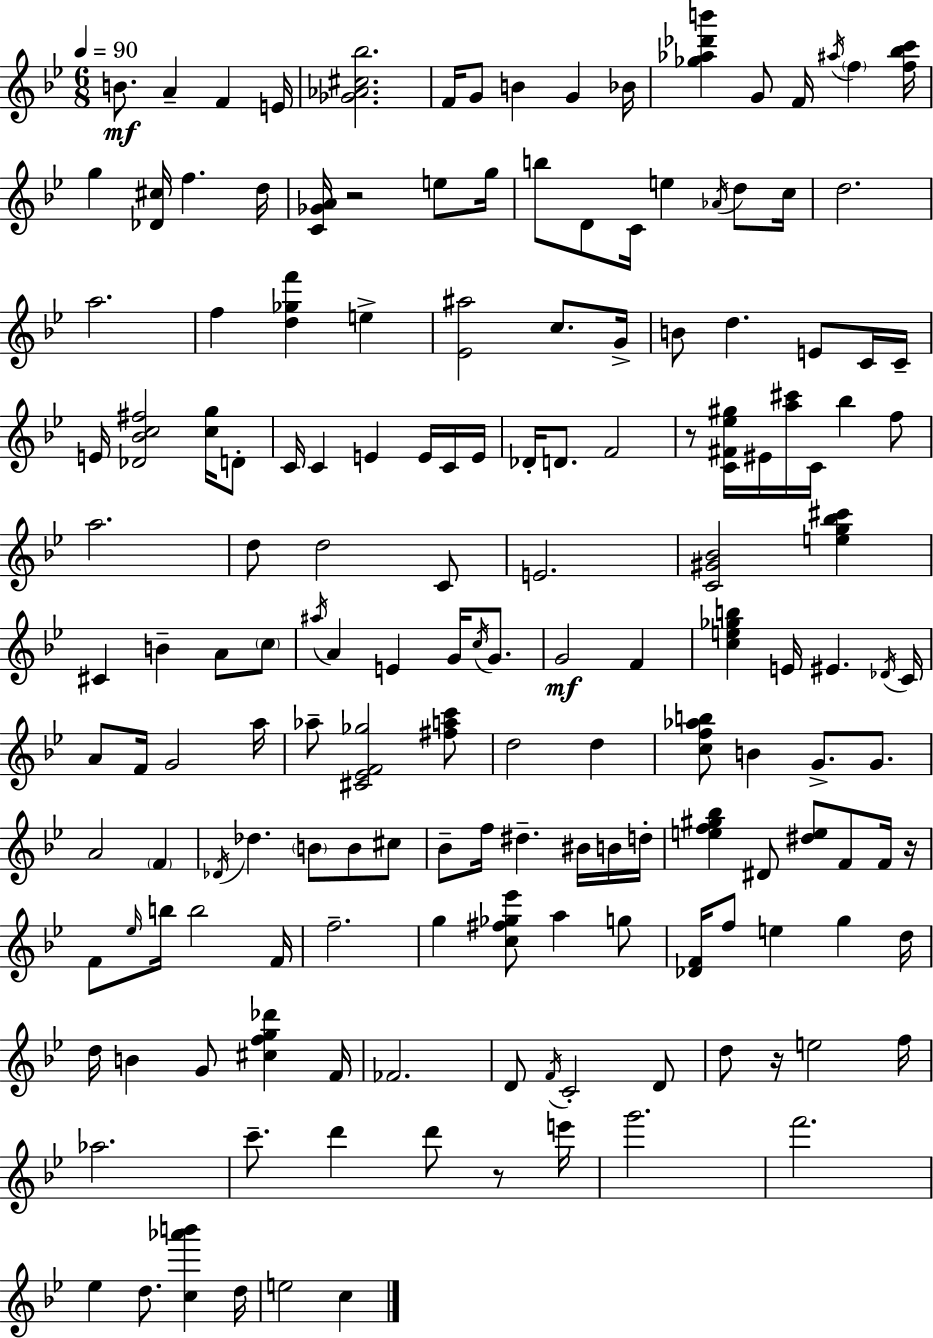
{
  \clef treble
  \numericTimeSignature
  \time 6/8
  \key g \minor
  \tempo 4 = 90
  b'8.\mf a'4-- f'4 e'16 | <ges' aes' cis'' bes''>2. | f'16 g'8 b'4 g'4 bes'16 | <ges'' aes'' des''' b'''>4 g'8 f'16 \acciaccatura { ais''16 } \parenthesize f''4 <f'' bes'' c'''>16 | \break g''4 <des' cis''>16 f''4. d''16 | <c' ges' a'>16 r2 e''8 g''16 | b''8 d'8 c'16 e''4 \acciaccatura { aes'16 } d''8 c''16 | d''2. | \break a''2. | f''4 <d'' ges'' f'''>4 e''4-> | <ees' ais''>2 c''8. g'16-> | b'8 d''4. e'8 c'16 c'16-- | \break e'16 <des' bes' c'' fis''>2 <c'' g''>16 d'8-. | c'16 c'4 e'4 e'16 c'16 e'16 | des'16-. d'8. f'2 | r8 <c' fis' ees'' gis''>16 eis'16 <a'' cis'''>16 c'16 bes''4 f''8 | \break a''2. | d''8 d''2 c'8 | e'2. | <c' gis' bes'>2 <e'' g'' bes'' cis'''>4 | \break cis'4 b'4-- a'8 \parenthesize c''8 | \acciaccatura { ais''16 } a'4 e'4 g'16 \acciaccatura { c''16 } g'8. | g'2\mf f'4 | <c'' e'' ges'' b''>4 e'16 eis'4. \acciaccatura { des'16 } c'16 | \break a'8 f'16 g'2 a''16 | aes''8-- <cis' ees' f' ges''>2 <fis'' a'' c'''>8 | d''2 d''4 | <c'' f'' aes'' b''>8 b'4 g'8.-> g'8. | \break a'2 \parenthesize f'4 | \acciaccatura { des'16 } des''4. \parenthesize b'8 b'8 cis''8 | bes'8-- f''16 dis''4.-- bis'16 b'16 d''16-. | <e'' f'' gis'' bes''>4 dis'8 <dis'' e''>8 f'8 f'16 r16 | \break f'8 \grace { ees''16 } b''16 b''2 f'16 | f''2.-- | g''4 <c'' fis'' ges'' ees'''>8 a''4 g''8 | <des' f'>16 f''8 e''4 g''4 d''16 | \break d''16 b'4 g'8 <cis'' f'' g'' des'''>4 f'16 | fes'2. | d'8 \acciaccatura { f'16 } c'2-. d'8 | d''8 r16 e''2 f''16 | \break aes''2. | c'''8.-- d'''4 d'''8 r8 e'''16 | g'''2. | f'''2. | \break ees''4 d''8. <c'' aes''' b'''>4 d''16 | e''2 c''4 | \bar "|."
}